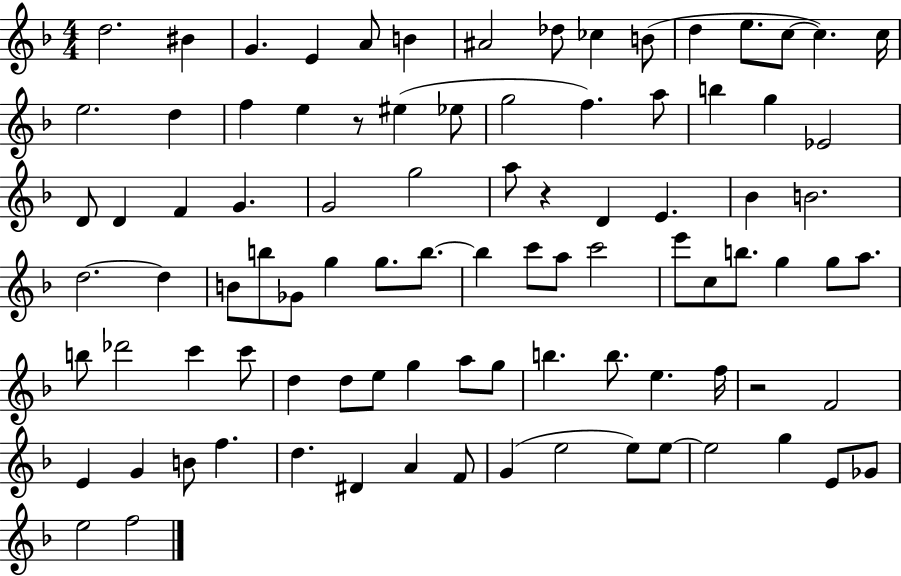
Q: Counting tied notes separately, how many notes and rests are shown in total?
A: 92